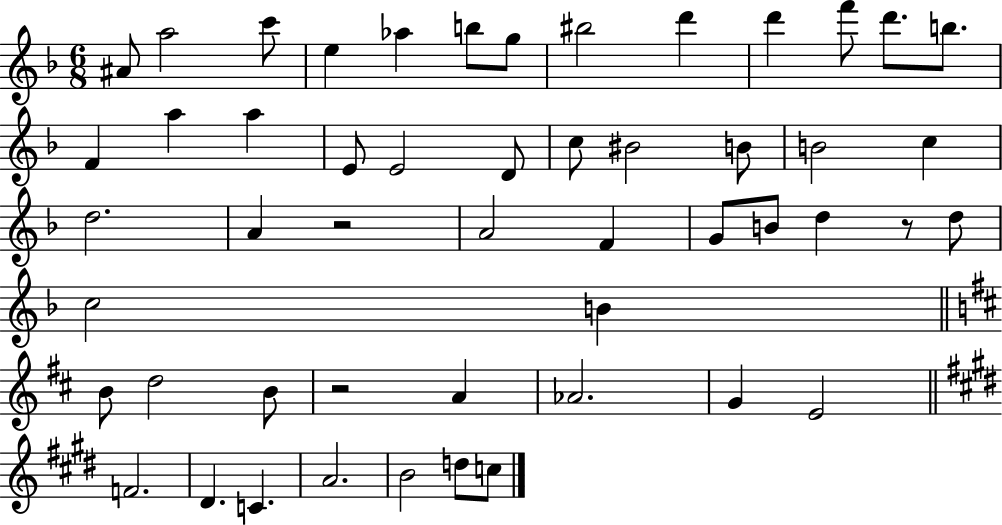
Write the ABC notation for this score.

X:1
T:
M:6/8
L:1/8
K:F
^A =a4 c' | e2 _a2 =b g | ^b4 d'2 | d'2 f' d'3/2 =b3/2 |
F2 a2 a2 | E E4 D | c ^B4 =B | =B4 c2 |
d6 | A2 z4 | A4 F2 | G =B d2 z d |
c4 =B2 ||
K:Bm
B d4 B | z4 A2 | _A6 | G2 E4 ||
K:E
=F6 | D3 =C3 | A6 | B4 =d =c |]